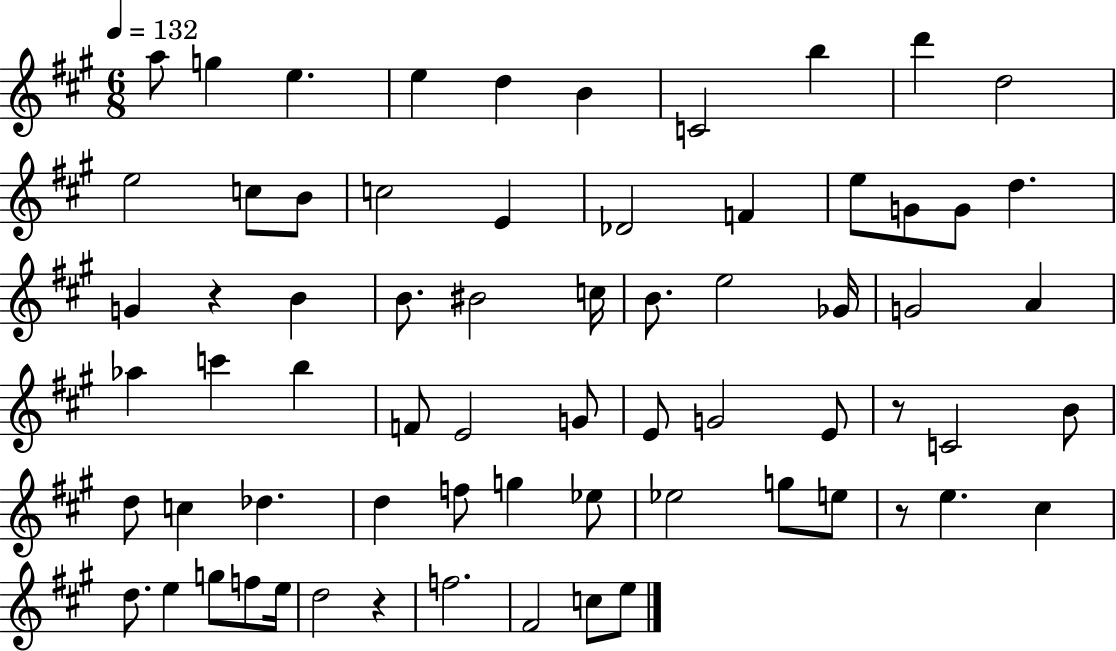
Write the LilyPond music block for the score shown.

{
  \clef treble
  \numericTimeSignature
  \time 6/8
  \key a \major
  \tempo 4 = 132
  a''8 g''4 e''4. | e''4 d''4 b'4 | c'2 b''4 | d'''4 d''2 | \break e''2 c''8 b'8 | c''2 e'4 | des'2 f'4 | e''8 g'8 g'8 d''4. | \break g'4 r4 b'4 | b'8. bis'2 c''16 | b'8. e''2 ges'16 | g'2 a'4 | \break aes''4 c'''4 b''4 | f'8 e'2 g'8 | e'8 g'2 e'8 | r8 c'2 b'8 | \break d''8 c''4 des''4. | d''4 f''8 g''4 ees''8 | ees''2 g''8 e''8 | r8 e''4. cis''4 | \break d''8. e''4 g''8 f''8 e''16 | d''2 r4 | f''2. | fis'2 c''8 e''8 | \break \bar "|."
}